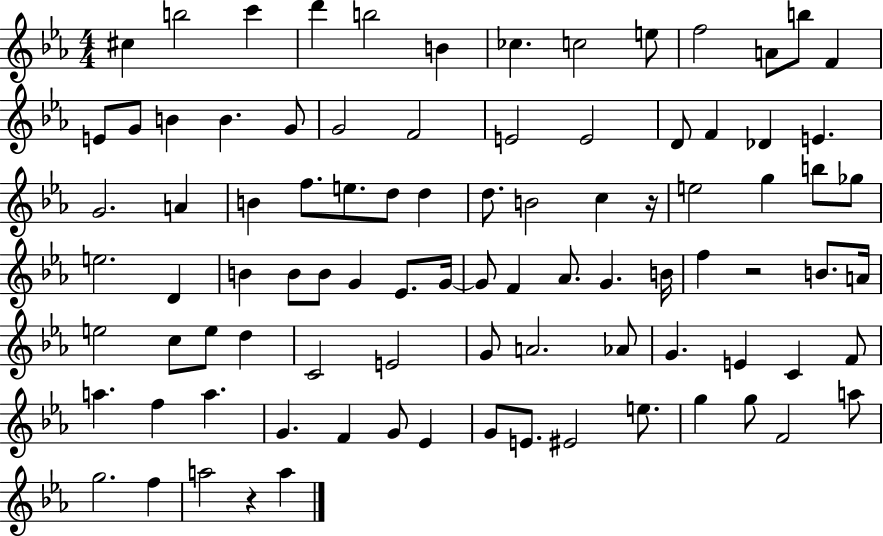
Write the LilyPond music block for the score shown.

{
  \clef treble
  \numericTimeSignature
  \time 4/4
  \key ees \major
  cis''4 b''2 c'''4 | d'''4 b''2 b'4 | ces''4. c''2 e''8 | f''2 a'8 b''8 f'4 | \break e'8 g'8 b'4 b'4. g'8 | g'2 f'2 | e'2 e'2 | d'8 f'4 des'4 e'4. | \break g'2. a'4 | b'4 f''8. e''8. d''8 d''4 | d''8. b'2 c''4 r16 | e''2 g''4 b''8 ges''8 | \break e''2. d'4 | b'4 b'8 b'8 g'4 ees'8. g'16~ | g'8 f'4 aes'8. g'4. b'16 | f''4 r2 b'8. a'16 | \break e''2 c''8 e''8 d''4 | c'2 e'2 | g'8 a'2. aes'8 | g'4. e'4 c'4 f'8 | \break a''4. f''4 a''4. | g'4. f'4 g'8 ees'4 | g'8 e'8. eis'2 e''8. | g''4 g''8 f'2 a''8 | \break g''2. f''4 | a''2 r4 a''4 | \bar "|."
}